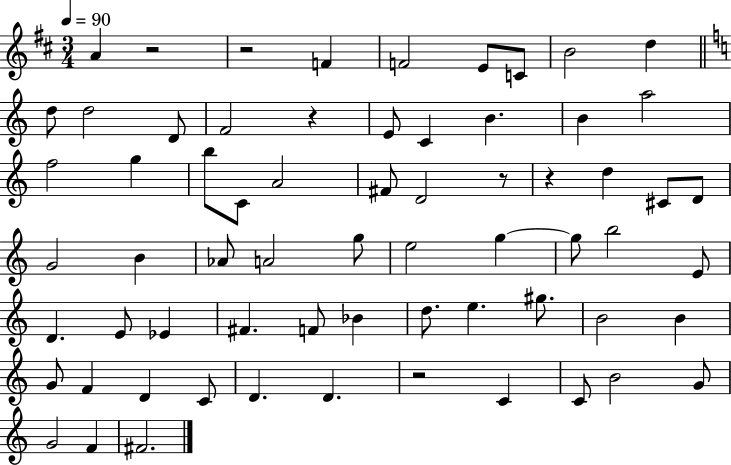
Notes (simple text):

A4/q R/h R/h F4/q F4/h E4/e C4/e B4/h D5/q D5/e D5/h D4/e F4/h R/q E4/e C4/q B4/q. B4/q A5/h F5/h G5/q B5/e C4/e A4/h F#4/e D4/h R/e R/q D5/q C#4/e D4/e G4/h B4/q Ab4/e A4/h G5/e E5/h G5/q G5/e B5/h E4/e D4/q. E4/e Eb4/q F#4/q. F4/e Bb4/q D5/e. E5/q. G#5/e. B4/h B4/q G4/e F4/q D4/q C4/e D4/q. D4/q. R/h C4/q C4/e B4/h G4/e G4/h F4/q F#4/h.